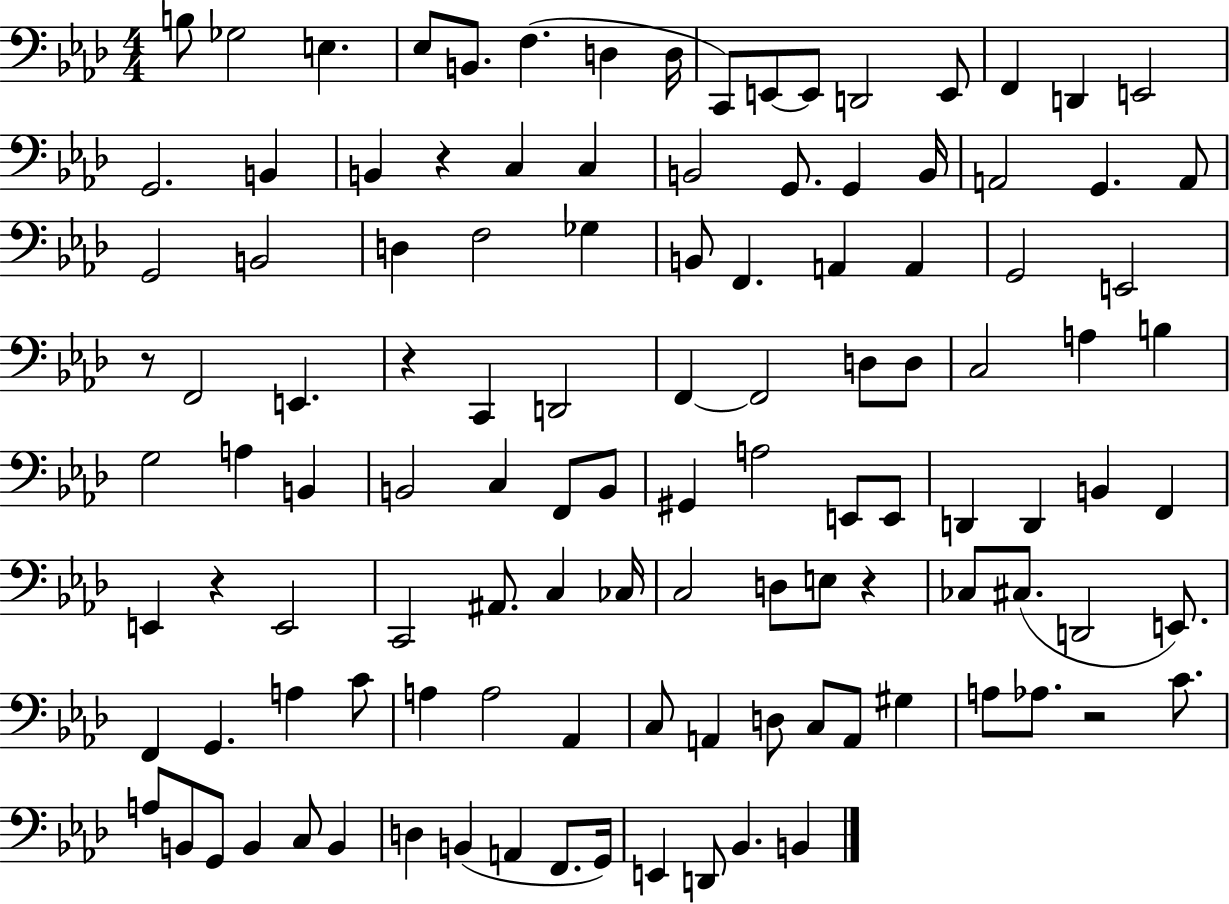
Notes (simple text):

B3/e Gb3/h E3/q. Eb3/e B2/e. F3/q. D3/q D3/s C2/e E2/e E2/e D2/h E2/e F2/q D2/q E2/h G2/h. B2/q B2/q R/q C3/q C3/q B2/h G2/e. G2/q B2/s A2/h G2/q. A2/e G2/h B2/h D3/q F3/h Gb3/q B2/e F2/q. A2/q A2/q G2/h E2/h R/e F2/h E2/q. R/q C2/q D2/h F2/q F2/h D3/e D3/e C3/h A3/q B3/q G3/h A3/q B2/q B2/h C3/q F2/e B2/e G#2/q A3/h E2/e E2/e D2/q D2/q B2/q F2/q E2/q R/q E2/h C2/h A#2/e. C3/q Cb3/s C3/h D3/e E3/e R/q Cb3/e C#3/e. D2/h E2/e. F2/q G2/q. A3/q C4/e A3/q A3/h Ab2/q C3/e A2/q D3/e C3/e A2/e G#3/q A3/e Ab3/e. R/h C4/e. A3/e B2/e G2/e B2/q C3/e B2/q D3/q B2/q A2/q F2/e. G2/s E2/q D2/e Bb2/q. B2/q